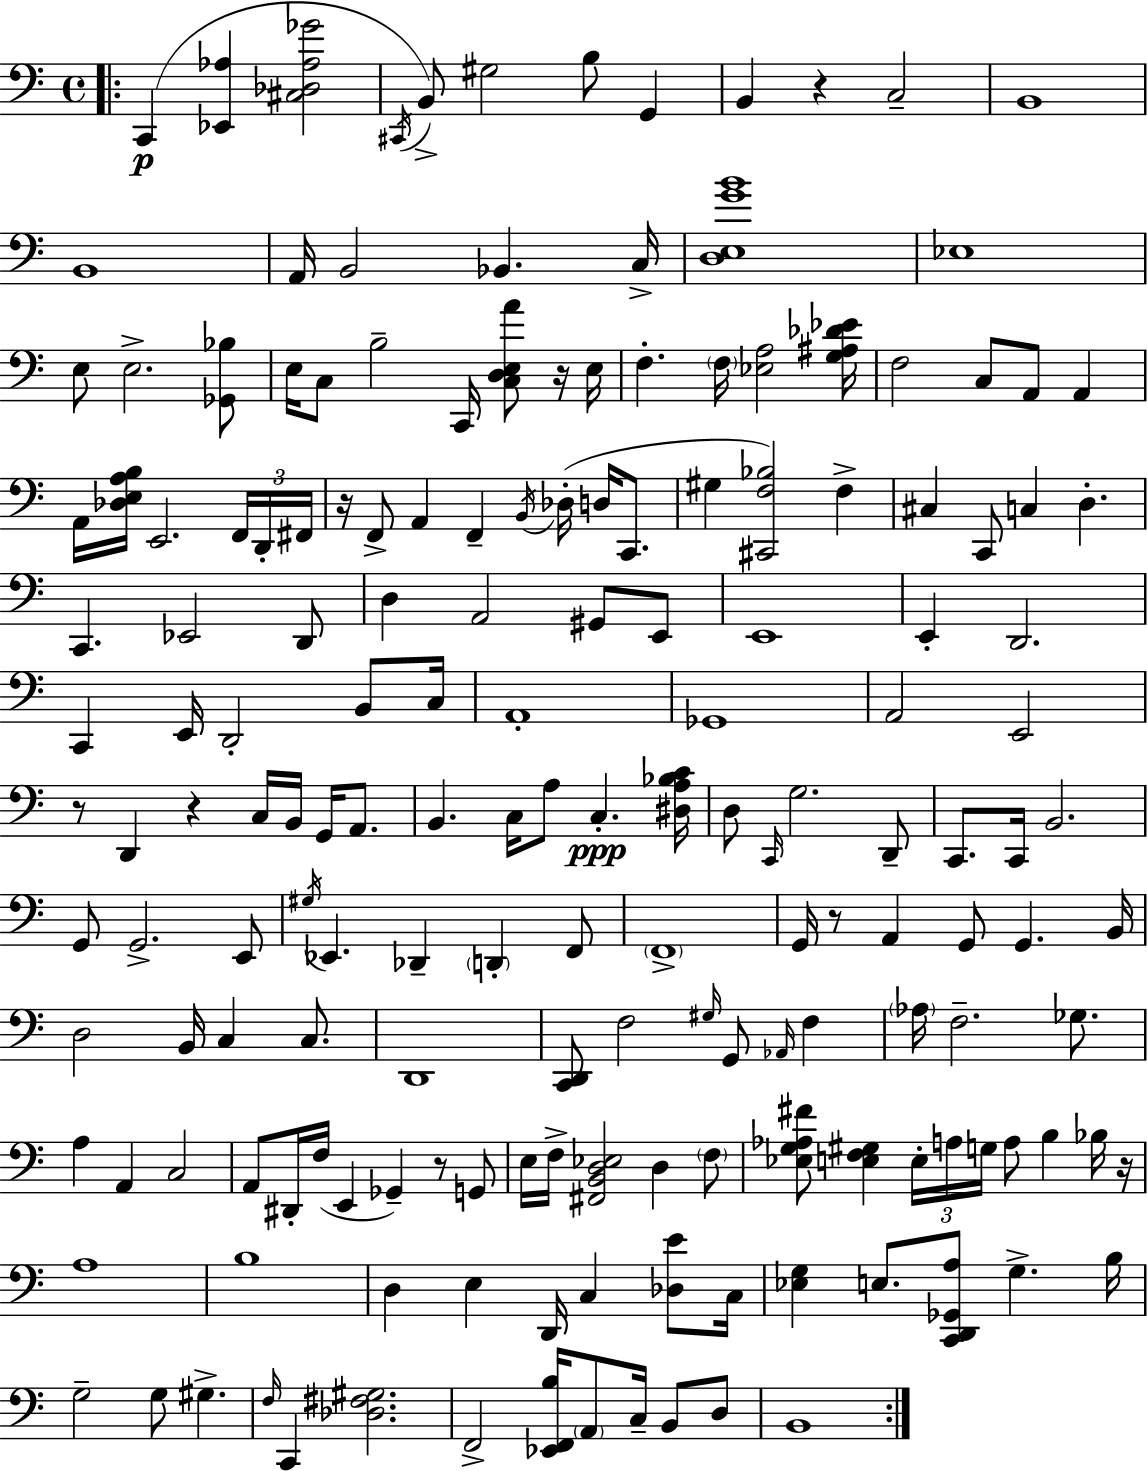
X:1
T:
M:C
L:1/8
K:Am clef=bass
|: (!p!C,,2 [_E,,_A,]2 [^C,_D,_A,_G]4 | {/^C,,/2} !accent!B,,) ^G,4 B, =G,,2 | B,,2 z2 !tenuto!C,4 | B,,8 |
B,,8 | A,,/2 B,,4 _B,,3 !accent!C,/2 | [D,E,GB]8 | _E,8 |
E, !accent!E,6 [_G,,_B,] | E,/2 C, !tenuto!B,4 C,,/2 [C,D,E,A] z/2 E,/2 | .F,3 F,/2 [_E,A,]4 [G,^A,_D_E]/2 | F,4 C, A,, A,,2 |
A,,/2 [_D,E,A,B,]/2 E,,6 (3F,,/2 .=D,,/2 ^F,,/2 | z/2 !accent!F,, A,,2 !tenuto!F,,2 {/B,,/2} (._D,/2 =D,/2 C,,3/2 | ^G,2 [^C,,F,_B,]4) !accent!F,2 | ^C,2 =C,, =C,2 .D,3 |
C,,3 _E,,4 D,, | D,2 A,,4 ^G,, E,, | E,,8 | .E,,2 D,,6 |
C,,2 E,,/2 .D,,4 B,, C,/2 | .A,,8 | _G,,8 | A,,4 E,,4 |
z D,,2 z2 C,/2 B,,/2 G,,/2 A,,3/2 | B,,3 C,/2 A, !ppp!.C,3 [^D,A,_B,C]/2 | D, {C,,/2} G,6 !tenuto!D,, | C,,3/2 C,,/2 B,,6 |
G,, !accent!G,,6 E,, | {/^G,/2} _E,,3 !tenuto!_D,,2 .=D,,2 F,, | !accent!F,,8 | G,,/2 z A,,2 G,, G,,3 B,,/2 |
D,4 B,,/2 C,2 C,3/2 | D,,8 | [C,,D,,] F,4 {^G,/2} =G,, {_A,,/2} F,2 | _A,/2 !tenuto!F,6 _G,3/2 |
A,2 A,,2 C,4 | A,, .^D,,/2 (F,/2 E,,2 !tenuto!_G,,2) z =G,, | E,/2 !accent!F,/2 [^F,,B,,D,_E,]4 D,2 =F, | [_E,G,_A,^F] [=E,=F,^G,]2 (3.=E,/2 =A,/2 =G,/2 =A, B,2 _B,/2 z/2 |
A,8 | B,8 | D,2 E,2 D,,/2 C,2 [_D,E] C,/2 | [_E,G,]2 =E,3/2 [C,,D,,_G,,A,] !accent!=G,3 B,/2 |
!tenuto!G,4 G, !accent!^G,3 | {F,/2} C,,2 [_D,^F,^G,]6 | !accent!F,,4 [_E,,F,,B,]/2 A,, !tenuto!C,/2 B,, D, | B,,8 :|